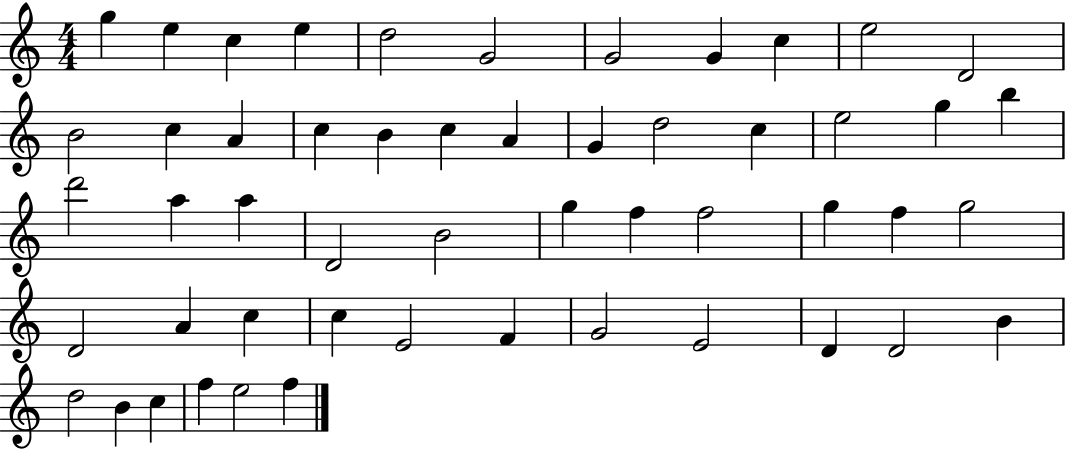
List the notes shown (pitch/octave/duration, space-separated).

G5/q E5/q C5/q E5/q D5/h G4/h G4/h G4/q C5/q E5/h D4/h B4/h C5/q A4/q C5/q B4/q C5/q A4/q G4/q D5/h C5/q E5/h G5/q B5/q D6/h A5/q A5/q D4/h B4/h G5/q F5/q F5/h G5/q F5/q G5/h D4/h A4/q C5/q C5/q E4/h F4/q G4/h E4/h D4/q D4/h B4/q D5/h B4/q C5/q F5/q E5/h F5/q